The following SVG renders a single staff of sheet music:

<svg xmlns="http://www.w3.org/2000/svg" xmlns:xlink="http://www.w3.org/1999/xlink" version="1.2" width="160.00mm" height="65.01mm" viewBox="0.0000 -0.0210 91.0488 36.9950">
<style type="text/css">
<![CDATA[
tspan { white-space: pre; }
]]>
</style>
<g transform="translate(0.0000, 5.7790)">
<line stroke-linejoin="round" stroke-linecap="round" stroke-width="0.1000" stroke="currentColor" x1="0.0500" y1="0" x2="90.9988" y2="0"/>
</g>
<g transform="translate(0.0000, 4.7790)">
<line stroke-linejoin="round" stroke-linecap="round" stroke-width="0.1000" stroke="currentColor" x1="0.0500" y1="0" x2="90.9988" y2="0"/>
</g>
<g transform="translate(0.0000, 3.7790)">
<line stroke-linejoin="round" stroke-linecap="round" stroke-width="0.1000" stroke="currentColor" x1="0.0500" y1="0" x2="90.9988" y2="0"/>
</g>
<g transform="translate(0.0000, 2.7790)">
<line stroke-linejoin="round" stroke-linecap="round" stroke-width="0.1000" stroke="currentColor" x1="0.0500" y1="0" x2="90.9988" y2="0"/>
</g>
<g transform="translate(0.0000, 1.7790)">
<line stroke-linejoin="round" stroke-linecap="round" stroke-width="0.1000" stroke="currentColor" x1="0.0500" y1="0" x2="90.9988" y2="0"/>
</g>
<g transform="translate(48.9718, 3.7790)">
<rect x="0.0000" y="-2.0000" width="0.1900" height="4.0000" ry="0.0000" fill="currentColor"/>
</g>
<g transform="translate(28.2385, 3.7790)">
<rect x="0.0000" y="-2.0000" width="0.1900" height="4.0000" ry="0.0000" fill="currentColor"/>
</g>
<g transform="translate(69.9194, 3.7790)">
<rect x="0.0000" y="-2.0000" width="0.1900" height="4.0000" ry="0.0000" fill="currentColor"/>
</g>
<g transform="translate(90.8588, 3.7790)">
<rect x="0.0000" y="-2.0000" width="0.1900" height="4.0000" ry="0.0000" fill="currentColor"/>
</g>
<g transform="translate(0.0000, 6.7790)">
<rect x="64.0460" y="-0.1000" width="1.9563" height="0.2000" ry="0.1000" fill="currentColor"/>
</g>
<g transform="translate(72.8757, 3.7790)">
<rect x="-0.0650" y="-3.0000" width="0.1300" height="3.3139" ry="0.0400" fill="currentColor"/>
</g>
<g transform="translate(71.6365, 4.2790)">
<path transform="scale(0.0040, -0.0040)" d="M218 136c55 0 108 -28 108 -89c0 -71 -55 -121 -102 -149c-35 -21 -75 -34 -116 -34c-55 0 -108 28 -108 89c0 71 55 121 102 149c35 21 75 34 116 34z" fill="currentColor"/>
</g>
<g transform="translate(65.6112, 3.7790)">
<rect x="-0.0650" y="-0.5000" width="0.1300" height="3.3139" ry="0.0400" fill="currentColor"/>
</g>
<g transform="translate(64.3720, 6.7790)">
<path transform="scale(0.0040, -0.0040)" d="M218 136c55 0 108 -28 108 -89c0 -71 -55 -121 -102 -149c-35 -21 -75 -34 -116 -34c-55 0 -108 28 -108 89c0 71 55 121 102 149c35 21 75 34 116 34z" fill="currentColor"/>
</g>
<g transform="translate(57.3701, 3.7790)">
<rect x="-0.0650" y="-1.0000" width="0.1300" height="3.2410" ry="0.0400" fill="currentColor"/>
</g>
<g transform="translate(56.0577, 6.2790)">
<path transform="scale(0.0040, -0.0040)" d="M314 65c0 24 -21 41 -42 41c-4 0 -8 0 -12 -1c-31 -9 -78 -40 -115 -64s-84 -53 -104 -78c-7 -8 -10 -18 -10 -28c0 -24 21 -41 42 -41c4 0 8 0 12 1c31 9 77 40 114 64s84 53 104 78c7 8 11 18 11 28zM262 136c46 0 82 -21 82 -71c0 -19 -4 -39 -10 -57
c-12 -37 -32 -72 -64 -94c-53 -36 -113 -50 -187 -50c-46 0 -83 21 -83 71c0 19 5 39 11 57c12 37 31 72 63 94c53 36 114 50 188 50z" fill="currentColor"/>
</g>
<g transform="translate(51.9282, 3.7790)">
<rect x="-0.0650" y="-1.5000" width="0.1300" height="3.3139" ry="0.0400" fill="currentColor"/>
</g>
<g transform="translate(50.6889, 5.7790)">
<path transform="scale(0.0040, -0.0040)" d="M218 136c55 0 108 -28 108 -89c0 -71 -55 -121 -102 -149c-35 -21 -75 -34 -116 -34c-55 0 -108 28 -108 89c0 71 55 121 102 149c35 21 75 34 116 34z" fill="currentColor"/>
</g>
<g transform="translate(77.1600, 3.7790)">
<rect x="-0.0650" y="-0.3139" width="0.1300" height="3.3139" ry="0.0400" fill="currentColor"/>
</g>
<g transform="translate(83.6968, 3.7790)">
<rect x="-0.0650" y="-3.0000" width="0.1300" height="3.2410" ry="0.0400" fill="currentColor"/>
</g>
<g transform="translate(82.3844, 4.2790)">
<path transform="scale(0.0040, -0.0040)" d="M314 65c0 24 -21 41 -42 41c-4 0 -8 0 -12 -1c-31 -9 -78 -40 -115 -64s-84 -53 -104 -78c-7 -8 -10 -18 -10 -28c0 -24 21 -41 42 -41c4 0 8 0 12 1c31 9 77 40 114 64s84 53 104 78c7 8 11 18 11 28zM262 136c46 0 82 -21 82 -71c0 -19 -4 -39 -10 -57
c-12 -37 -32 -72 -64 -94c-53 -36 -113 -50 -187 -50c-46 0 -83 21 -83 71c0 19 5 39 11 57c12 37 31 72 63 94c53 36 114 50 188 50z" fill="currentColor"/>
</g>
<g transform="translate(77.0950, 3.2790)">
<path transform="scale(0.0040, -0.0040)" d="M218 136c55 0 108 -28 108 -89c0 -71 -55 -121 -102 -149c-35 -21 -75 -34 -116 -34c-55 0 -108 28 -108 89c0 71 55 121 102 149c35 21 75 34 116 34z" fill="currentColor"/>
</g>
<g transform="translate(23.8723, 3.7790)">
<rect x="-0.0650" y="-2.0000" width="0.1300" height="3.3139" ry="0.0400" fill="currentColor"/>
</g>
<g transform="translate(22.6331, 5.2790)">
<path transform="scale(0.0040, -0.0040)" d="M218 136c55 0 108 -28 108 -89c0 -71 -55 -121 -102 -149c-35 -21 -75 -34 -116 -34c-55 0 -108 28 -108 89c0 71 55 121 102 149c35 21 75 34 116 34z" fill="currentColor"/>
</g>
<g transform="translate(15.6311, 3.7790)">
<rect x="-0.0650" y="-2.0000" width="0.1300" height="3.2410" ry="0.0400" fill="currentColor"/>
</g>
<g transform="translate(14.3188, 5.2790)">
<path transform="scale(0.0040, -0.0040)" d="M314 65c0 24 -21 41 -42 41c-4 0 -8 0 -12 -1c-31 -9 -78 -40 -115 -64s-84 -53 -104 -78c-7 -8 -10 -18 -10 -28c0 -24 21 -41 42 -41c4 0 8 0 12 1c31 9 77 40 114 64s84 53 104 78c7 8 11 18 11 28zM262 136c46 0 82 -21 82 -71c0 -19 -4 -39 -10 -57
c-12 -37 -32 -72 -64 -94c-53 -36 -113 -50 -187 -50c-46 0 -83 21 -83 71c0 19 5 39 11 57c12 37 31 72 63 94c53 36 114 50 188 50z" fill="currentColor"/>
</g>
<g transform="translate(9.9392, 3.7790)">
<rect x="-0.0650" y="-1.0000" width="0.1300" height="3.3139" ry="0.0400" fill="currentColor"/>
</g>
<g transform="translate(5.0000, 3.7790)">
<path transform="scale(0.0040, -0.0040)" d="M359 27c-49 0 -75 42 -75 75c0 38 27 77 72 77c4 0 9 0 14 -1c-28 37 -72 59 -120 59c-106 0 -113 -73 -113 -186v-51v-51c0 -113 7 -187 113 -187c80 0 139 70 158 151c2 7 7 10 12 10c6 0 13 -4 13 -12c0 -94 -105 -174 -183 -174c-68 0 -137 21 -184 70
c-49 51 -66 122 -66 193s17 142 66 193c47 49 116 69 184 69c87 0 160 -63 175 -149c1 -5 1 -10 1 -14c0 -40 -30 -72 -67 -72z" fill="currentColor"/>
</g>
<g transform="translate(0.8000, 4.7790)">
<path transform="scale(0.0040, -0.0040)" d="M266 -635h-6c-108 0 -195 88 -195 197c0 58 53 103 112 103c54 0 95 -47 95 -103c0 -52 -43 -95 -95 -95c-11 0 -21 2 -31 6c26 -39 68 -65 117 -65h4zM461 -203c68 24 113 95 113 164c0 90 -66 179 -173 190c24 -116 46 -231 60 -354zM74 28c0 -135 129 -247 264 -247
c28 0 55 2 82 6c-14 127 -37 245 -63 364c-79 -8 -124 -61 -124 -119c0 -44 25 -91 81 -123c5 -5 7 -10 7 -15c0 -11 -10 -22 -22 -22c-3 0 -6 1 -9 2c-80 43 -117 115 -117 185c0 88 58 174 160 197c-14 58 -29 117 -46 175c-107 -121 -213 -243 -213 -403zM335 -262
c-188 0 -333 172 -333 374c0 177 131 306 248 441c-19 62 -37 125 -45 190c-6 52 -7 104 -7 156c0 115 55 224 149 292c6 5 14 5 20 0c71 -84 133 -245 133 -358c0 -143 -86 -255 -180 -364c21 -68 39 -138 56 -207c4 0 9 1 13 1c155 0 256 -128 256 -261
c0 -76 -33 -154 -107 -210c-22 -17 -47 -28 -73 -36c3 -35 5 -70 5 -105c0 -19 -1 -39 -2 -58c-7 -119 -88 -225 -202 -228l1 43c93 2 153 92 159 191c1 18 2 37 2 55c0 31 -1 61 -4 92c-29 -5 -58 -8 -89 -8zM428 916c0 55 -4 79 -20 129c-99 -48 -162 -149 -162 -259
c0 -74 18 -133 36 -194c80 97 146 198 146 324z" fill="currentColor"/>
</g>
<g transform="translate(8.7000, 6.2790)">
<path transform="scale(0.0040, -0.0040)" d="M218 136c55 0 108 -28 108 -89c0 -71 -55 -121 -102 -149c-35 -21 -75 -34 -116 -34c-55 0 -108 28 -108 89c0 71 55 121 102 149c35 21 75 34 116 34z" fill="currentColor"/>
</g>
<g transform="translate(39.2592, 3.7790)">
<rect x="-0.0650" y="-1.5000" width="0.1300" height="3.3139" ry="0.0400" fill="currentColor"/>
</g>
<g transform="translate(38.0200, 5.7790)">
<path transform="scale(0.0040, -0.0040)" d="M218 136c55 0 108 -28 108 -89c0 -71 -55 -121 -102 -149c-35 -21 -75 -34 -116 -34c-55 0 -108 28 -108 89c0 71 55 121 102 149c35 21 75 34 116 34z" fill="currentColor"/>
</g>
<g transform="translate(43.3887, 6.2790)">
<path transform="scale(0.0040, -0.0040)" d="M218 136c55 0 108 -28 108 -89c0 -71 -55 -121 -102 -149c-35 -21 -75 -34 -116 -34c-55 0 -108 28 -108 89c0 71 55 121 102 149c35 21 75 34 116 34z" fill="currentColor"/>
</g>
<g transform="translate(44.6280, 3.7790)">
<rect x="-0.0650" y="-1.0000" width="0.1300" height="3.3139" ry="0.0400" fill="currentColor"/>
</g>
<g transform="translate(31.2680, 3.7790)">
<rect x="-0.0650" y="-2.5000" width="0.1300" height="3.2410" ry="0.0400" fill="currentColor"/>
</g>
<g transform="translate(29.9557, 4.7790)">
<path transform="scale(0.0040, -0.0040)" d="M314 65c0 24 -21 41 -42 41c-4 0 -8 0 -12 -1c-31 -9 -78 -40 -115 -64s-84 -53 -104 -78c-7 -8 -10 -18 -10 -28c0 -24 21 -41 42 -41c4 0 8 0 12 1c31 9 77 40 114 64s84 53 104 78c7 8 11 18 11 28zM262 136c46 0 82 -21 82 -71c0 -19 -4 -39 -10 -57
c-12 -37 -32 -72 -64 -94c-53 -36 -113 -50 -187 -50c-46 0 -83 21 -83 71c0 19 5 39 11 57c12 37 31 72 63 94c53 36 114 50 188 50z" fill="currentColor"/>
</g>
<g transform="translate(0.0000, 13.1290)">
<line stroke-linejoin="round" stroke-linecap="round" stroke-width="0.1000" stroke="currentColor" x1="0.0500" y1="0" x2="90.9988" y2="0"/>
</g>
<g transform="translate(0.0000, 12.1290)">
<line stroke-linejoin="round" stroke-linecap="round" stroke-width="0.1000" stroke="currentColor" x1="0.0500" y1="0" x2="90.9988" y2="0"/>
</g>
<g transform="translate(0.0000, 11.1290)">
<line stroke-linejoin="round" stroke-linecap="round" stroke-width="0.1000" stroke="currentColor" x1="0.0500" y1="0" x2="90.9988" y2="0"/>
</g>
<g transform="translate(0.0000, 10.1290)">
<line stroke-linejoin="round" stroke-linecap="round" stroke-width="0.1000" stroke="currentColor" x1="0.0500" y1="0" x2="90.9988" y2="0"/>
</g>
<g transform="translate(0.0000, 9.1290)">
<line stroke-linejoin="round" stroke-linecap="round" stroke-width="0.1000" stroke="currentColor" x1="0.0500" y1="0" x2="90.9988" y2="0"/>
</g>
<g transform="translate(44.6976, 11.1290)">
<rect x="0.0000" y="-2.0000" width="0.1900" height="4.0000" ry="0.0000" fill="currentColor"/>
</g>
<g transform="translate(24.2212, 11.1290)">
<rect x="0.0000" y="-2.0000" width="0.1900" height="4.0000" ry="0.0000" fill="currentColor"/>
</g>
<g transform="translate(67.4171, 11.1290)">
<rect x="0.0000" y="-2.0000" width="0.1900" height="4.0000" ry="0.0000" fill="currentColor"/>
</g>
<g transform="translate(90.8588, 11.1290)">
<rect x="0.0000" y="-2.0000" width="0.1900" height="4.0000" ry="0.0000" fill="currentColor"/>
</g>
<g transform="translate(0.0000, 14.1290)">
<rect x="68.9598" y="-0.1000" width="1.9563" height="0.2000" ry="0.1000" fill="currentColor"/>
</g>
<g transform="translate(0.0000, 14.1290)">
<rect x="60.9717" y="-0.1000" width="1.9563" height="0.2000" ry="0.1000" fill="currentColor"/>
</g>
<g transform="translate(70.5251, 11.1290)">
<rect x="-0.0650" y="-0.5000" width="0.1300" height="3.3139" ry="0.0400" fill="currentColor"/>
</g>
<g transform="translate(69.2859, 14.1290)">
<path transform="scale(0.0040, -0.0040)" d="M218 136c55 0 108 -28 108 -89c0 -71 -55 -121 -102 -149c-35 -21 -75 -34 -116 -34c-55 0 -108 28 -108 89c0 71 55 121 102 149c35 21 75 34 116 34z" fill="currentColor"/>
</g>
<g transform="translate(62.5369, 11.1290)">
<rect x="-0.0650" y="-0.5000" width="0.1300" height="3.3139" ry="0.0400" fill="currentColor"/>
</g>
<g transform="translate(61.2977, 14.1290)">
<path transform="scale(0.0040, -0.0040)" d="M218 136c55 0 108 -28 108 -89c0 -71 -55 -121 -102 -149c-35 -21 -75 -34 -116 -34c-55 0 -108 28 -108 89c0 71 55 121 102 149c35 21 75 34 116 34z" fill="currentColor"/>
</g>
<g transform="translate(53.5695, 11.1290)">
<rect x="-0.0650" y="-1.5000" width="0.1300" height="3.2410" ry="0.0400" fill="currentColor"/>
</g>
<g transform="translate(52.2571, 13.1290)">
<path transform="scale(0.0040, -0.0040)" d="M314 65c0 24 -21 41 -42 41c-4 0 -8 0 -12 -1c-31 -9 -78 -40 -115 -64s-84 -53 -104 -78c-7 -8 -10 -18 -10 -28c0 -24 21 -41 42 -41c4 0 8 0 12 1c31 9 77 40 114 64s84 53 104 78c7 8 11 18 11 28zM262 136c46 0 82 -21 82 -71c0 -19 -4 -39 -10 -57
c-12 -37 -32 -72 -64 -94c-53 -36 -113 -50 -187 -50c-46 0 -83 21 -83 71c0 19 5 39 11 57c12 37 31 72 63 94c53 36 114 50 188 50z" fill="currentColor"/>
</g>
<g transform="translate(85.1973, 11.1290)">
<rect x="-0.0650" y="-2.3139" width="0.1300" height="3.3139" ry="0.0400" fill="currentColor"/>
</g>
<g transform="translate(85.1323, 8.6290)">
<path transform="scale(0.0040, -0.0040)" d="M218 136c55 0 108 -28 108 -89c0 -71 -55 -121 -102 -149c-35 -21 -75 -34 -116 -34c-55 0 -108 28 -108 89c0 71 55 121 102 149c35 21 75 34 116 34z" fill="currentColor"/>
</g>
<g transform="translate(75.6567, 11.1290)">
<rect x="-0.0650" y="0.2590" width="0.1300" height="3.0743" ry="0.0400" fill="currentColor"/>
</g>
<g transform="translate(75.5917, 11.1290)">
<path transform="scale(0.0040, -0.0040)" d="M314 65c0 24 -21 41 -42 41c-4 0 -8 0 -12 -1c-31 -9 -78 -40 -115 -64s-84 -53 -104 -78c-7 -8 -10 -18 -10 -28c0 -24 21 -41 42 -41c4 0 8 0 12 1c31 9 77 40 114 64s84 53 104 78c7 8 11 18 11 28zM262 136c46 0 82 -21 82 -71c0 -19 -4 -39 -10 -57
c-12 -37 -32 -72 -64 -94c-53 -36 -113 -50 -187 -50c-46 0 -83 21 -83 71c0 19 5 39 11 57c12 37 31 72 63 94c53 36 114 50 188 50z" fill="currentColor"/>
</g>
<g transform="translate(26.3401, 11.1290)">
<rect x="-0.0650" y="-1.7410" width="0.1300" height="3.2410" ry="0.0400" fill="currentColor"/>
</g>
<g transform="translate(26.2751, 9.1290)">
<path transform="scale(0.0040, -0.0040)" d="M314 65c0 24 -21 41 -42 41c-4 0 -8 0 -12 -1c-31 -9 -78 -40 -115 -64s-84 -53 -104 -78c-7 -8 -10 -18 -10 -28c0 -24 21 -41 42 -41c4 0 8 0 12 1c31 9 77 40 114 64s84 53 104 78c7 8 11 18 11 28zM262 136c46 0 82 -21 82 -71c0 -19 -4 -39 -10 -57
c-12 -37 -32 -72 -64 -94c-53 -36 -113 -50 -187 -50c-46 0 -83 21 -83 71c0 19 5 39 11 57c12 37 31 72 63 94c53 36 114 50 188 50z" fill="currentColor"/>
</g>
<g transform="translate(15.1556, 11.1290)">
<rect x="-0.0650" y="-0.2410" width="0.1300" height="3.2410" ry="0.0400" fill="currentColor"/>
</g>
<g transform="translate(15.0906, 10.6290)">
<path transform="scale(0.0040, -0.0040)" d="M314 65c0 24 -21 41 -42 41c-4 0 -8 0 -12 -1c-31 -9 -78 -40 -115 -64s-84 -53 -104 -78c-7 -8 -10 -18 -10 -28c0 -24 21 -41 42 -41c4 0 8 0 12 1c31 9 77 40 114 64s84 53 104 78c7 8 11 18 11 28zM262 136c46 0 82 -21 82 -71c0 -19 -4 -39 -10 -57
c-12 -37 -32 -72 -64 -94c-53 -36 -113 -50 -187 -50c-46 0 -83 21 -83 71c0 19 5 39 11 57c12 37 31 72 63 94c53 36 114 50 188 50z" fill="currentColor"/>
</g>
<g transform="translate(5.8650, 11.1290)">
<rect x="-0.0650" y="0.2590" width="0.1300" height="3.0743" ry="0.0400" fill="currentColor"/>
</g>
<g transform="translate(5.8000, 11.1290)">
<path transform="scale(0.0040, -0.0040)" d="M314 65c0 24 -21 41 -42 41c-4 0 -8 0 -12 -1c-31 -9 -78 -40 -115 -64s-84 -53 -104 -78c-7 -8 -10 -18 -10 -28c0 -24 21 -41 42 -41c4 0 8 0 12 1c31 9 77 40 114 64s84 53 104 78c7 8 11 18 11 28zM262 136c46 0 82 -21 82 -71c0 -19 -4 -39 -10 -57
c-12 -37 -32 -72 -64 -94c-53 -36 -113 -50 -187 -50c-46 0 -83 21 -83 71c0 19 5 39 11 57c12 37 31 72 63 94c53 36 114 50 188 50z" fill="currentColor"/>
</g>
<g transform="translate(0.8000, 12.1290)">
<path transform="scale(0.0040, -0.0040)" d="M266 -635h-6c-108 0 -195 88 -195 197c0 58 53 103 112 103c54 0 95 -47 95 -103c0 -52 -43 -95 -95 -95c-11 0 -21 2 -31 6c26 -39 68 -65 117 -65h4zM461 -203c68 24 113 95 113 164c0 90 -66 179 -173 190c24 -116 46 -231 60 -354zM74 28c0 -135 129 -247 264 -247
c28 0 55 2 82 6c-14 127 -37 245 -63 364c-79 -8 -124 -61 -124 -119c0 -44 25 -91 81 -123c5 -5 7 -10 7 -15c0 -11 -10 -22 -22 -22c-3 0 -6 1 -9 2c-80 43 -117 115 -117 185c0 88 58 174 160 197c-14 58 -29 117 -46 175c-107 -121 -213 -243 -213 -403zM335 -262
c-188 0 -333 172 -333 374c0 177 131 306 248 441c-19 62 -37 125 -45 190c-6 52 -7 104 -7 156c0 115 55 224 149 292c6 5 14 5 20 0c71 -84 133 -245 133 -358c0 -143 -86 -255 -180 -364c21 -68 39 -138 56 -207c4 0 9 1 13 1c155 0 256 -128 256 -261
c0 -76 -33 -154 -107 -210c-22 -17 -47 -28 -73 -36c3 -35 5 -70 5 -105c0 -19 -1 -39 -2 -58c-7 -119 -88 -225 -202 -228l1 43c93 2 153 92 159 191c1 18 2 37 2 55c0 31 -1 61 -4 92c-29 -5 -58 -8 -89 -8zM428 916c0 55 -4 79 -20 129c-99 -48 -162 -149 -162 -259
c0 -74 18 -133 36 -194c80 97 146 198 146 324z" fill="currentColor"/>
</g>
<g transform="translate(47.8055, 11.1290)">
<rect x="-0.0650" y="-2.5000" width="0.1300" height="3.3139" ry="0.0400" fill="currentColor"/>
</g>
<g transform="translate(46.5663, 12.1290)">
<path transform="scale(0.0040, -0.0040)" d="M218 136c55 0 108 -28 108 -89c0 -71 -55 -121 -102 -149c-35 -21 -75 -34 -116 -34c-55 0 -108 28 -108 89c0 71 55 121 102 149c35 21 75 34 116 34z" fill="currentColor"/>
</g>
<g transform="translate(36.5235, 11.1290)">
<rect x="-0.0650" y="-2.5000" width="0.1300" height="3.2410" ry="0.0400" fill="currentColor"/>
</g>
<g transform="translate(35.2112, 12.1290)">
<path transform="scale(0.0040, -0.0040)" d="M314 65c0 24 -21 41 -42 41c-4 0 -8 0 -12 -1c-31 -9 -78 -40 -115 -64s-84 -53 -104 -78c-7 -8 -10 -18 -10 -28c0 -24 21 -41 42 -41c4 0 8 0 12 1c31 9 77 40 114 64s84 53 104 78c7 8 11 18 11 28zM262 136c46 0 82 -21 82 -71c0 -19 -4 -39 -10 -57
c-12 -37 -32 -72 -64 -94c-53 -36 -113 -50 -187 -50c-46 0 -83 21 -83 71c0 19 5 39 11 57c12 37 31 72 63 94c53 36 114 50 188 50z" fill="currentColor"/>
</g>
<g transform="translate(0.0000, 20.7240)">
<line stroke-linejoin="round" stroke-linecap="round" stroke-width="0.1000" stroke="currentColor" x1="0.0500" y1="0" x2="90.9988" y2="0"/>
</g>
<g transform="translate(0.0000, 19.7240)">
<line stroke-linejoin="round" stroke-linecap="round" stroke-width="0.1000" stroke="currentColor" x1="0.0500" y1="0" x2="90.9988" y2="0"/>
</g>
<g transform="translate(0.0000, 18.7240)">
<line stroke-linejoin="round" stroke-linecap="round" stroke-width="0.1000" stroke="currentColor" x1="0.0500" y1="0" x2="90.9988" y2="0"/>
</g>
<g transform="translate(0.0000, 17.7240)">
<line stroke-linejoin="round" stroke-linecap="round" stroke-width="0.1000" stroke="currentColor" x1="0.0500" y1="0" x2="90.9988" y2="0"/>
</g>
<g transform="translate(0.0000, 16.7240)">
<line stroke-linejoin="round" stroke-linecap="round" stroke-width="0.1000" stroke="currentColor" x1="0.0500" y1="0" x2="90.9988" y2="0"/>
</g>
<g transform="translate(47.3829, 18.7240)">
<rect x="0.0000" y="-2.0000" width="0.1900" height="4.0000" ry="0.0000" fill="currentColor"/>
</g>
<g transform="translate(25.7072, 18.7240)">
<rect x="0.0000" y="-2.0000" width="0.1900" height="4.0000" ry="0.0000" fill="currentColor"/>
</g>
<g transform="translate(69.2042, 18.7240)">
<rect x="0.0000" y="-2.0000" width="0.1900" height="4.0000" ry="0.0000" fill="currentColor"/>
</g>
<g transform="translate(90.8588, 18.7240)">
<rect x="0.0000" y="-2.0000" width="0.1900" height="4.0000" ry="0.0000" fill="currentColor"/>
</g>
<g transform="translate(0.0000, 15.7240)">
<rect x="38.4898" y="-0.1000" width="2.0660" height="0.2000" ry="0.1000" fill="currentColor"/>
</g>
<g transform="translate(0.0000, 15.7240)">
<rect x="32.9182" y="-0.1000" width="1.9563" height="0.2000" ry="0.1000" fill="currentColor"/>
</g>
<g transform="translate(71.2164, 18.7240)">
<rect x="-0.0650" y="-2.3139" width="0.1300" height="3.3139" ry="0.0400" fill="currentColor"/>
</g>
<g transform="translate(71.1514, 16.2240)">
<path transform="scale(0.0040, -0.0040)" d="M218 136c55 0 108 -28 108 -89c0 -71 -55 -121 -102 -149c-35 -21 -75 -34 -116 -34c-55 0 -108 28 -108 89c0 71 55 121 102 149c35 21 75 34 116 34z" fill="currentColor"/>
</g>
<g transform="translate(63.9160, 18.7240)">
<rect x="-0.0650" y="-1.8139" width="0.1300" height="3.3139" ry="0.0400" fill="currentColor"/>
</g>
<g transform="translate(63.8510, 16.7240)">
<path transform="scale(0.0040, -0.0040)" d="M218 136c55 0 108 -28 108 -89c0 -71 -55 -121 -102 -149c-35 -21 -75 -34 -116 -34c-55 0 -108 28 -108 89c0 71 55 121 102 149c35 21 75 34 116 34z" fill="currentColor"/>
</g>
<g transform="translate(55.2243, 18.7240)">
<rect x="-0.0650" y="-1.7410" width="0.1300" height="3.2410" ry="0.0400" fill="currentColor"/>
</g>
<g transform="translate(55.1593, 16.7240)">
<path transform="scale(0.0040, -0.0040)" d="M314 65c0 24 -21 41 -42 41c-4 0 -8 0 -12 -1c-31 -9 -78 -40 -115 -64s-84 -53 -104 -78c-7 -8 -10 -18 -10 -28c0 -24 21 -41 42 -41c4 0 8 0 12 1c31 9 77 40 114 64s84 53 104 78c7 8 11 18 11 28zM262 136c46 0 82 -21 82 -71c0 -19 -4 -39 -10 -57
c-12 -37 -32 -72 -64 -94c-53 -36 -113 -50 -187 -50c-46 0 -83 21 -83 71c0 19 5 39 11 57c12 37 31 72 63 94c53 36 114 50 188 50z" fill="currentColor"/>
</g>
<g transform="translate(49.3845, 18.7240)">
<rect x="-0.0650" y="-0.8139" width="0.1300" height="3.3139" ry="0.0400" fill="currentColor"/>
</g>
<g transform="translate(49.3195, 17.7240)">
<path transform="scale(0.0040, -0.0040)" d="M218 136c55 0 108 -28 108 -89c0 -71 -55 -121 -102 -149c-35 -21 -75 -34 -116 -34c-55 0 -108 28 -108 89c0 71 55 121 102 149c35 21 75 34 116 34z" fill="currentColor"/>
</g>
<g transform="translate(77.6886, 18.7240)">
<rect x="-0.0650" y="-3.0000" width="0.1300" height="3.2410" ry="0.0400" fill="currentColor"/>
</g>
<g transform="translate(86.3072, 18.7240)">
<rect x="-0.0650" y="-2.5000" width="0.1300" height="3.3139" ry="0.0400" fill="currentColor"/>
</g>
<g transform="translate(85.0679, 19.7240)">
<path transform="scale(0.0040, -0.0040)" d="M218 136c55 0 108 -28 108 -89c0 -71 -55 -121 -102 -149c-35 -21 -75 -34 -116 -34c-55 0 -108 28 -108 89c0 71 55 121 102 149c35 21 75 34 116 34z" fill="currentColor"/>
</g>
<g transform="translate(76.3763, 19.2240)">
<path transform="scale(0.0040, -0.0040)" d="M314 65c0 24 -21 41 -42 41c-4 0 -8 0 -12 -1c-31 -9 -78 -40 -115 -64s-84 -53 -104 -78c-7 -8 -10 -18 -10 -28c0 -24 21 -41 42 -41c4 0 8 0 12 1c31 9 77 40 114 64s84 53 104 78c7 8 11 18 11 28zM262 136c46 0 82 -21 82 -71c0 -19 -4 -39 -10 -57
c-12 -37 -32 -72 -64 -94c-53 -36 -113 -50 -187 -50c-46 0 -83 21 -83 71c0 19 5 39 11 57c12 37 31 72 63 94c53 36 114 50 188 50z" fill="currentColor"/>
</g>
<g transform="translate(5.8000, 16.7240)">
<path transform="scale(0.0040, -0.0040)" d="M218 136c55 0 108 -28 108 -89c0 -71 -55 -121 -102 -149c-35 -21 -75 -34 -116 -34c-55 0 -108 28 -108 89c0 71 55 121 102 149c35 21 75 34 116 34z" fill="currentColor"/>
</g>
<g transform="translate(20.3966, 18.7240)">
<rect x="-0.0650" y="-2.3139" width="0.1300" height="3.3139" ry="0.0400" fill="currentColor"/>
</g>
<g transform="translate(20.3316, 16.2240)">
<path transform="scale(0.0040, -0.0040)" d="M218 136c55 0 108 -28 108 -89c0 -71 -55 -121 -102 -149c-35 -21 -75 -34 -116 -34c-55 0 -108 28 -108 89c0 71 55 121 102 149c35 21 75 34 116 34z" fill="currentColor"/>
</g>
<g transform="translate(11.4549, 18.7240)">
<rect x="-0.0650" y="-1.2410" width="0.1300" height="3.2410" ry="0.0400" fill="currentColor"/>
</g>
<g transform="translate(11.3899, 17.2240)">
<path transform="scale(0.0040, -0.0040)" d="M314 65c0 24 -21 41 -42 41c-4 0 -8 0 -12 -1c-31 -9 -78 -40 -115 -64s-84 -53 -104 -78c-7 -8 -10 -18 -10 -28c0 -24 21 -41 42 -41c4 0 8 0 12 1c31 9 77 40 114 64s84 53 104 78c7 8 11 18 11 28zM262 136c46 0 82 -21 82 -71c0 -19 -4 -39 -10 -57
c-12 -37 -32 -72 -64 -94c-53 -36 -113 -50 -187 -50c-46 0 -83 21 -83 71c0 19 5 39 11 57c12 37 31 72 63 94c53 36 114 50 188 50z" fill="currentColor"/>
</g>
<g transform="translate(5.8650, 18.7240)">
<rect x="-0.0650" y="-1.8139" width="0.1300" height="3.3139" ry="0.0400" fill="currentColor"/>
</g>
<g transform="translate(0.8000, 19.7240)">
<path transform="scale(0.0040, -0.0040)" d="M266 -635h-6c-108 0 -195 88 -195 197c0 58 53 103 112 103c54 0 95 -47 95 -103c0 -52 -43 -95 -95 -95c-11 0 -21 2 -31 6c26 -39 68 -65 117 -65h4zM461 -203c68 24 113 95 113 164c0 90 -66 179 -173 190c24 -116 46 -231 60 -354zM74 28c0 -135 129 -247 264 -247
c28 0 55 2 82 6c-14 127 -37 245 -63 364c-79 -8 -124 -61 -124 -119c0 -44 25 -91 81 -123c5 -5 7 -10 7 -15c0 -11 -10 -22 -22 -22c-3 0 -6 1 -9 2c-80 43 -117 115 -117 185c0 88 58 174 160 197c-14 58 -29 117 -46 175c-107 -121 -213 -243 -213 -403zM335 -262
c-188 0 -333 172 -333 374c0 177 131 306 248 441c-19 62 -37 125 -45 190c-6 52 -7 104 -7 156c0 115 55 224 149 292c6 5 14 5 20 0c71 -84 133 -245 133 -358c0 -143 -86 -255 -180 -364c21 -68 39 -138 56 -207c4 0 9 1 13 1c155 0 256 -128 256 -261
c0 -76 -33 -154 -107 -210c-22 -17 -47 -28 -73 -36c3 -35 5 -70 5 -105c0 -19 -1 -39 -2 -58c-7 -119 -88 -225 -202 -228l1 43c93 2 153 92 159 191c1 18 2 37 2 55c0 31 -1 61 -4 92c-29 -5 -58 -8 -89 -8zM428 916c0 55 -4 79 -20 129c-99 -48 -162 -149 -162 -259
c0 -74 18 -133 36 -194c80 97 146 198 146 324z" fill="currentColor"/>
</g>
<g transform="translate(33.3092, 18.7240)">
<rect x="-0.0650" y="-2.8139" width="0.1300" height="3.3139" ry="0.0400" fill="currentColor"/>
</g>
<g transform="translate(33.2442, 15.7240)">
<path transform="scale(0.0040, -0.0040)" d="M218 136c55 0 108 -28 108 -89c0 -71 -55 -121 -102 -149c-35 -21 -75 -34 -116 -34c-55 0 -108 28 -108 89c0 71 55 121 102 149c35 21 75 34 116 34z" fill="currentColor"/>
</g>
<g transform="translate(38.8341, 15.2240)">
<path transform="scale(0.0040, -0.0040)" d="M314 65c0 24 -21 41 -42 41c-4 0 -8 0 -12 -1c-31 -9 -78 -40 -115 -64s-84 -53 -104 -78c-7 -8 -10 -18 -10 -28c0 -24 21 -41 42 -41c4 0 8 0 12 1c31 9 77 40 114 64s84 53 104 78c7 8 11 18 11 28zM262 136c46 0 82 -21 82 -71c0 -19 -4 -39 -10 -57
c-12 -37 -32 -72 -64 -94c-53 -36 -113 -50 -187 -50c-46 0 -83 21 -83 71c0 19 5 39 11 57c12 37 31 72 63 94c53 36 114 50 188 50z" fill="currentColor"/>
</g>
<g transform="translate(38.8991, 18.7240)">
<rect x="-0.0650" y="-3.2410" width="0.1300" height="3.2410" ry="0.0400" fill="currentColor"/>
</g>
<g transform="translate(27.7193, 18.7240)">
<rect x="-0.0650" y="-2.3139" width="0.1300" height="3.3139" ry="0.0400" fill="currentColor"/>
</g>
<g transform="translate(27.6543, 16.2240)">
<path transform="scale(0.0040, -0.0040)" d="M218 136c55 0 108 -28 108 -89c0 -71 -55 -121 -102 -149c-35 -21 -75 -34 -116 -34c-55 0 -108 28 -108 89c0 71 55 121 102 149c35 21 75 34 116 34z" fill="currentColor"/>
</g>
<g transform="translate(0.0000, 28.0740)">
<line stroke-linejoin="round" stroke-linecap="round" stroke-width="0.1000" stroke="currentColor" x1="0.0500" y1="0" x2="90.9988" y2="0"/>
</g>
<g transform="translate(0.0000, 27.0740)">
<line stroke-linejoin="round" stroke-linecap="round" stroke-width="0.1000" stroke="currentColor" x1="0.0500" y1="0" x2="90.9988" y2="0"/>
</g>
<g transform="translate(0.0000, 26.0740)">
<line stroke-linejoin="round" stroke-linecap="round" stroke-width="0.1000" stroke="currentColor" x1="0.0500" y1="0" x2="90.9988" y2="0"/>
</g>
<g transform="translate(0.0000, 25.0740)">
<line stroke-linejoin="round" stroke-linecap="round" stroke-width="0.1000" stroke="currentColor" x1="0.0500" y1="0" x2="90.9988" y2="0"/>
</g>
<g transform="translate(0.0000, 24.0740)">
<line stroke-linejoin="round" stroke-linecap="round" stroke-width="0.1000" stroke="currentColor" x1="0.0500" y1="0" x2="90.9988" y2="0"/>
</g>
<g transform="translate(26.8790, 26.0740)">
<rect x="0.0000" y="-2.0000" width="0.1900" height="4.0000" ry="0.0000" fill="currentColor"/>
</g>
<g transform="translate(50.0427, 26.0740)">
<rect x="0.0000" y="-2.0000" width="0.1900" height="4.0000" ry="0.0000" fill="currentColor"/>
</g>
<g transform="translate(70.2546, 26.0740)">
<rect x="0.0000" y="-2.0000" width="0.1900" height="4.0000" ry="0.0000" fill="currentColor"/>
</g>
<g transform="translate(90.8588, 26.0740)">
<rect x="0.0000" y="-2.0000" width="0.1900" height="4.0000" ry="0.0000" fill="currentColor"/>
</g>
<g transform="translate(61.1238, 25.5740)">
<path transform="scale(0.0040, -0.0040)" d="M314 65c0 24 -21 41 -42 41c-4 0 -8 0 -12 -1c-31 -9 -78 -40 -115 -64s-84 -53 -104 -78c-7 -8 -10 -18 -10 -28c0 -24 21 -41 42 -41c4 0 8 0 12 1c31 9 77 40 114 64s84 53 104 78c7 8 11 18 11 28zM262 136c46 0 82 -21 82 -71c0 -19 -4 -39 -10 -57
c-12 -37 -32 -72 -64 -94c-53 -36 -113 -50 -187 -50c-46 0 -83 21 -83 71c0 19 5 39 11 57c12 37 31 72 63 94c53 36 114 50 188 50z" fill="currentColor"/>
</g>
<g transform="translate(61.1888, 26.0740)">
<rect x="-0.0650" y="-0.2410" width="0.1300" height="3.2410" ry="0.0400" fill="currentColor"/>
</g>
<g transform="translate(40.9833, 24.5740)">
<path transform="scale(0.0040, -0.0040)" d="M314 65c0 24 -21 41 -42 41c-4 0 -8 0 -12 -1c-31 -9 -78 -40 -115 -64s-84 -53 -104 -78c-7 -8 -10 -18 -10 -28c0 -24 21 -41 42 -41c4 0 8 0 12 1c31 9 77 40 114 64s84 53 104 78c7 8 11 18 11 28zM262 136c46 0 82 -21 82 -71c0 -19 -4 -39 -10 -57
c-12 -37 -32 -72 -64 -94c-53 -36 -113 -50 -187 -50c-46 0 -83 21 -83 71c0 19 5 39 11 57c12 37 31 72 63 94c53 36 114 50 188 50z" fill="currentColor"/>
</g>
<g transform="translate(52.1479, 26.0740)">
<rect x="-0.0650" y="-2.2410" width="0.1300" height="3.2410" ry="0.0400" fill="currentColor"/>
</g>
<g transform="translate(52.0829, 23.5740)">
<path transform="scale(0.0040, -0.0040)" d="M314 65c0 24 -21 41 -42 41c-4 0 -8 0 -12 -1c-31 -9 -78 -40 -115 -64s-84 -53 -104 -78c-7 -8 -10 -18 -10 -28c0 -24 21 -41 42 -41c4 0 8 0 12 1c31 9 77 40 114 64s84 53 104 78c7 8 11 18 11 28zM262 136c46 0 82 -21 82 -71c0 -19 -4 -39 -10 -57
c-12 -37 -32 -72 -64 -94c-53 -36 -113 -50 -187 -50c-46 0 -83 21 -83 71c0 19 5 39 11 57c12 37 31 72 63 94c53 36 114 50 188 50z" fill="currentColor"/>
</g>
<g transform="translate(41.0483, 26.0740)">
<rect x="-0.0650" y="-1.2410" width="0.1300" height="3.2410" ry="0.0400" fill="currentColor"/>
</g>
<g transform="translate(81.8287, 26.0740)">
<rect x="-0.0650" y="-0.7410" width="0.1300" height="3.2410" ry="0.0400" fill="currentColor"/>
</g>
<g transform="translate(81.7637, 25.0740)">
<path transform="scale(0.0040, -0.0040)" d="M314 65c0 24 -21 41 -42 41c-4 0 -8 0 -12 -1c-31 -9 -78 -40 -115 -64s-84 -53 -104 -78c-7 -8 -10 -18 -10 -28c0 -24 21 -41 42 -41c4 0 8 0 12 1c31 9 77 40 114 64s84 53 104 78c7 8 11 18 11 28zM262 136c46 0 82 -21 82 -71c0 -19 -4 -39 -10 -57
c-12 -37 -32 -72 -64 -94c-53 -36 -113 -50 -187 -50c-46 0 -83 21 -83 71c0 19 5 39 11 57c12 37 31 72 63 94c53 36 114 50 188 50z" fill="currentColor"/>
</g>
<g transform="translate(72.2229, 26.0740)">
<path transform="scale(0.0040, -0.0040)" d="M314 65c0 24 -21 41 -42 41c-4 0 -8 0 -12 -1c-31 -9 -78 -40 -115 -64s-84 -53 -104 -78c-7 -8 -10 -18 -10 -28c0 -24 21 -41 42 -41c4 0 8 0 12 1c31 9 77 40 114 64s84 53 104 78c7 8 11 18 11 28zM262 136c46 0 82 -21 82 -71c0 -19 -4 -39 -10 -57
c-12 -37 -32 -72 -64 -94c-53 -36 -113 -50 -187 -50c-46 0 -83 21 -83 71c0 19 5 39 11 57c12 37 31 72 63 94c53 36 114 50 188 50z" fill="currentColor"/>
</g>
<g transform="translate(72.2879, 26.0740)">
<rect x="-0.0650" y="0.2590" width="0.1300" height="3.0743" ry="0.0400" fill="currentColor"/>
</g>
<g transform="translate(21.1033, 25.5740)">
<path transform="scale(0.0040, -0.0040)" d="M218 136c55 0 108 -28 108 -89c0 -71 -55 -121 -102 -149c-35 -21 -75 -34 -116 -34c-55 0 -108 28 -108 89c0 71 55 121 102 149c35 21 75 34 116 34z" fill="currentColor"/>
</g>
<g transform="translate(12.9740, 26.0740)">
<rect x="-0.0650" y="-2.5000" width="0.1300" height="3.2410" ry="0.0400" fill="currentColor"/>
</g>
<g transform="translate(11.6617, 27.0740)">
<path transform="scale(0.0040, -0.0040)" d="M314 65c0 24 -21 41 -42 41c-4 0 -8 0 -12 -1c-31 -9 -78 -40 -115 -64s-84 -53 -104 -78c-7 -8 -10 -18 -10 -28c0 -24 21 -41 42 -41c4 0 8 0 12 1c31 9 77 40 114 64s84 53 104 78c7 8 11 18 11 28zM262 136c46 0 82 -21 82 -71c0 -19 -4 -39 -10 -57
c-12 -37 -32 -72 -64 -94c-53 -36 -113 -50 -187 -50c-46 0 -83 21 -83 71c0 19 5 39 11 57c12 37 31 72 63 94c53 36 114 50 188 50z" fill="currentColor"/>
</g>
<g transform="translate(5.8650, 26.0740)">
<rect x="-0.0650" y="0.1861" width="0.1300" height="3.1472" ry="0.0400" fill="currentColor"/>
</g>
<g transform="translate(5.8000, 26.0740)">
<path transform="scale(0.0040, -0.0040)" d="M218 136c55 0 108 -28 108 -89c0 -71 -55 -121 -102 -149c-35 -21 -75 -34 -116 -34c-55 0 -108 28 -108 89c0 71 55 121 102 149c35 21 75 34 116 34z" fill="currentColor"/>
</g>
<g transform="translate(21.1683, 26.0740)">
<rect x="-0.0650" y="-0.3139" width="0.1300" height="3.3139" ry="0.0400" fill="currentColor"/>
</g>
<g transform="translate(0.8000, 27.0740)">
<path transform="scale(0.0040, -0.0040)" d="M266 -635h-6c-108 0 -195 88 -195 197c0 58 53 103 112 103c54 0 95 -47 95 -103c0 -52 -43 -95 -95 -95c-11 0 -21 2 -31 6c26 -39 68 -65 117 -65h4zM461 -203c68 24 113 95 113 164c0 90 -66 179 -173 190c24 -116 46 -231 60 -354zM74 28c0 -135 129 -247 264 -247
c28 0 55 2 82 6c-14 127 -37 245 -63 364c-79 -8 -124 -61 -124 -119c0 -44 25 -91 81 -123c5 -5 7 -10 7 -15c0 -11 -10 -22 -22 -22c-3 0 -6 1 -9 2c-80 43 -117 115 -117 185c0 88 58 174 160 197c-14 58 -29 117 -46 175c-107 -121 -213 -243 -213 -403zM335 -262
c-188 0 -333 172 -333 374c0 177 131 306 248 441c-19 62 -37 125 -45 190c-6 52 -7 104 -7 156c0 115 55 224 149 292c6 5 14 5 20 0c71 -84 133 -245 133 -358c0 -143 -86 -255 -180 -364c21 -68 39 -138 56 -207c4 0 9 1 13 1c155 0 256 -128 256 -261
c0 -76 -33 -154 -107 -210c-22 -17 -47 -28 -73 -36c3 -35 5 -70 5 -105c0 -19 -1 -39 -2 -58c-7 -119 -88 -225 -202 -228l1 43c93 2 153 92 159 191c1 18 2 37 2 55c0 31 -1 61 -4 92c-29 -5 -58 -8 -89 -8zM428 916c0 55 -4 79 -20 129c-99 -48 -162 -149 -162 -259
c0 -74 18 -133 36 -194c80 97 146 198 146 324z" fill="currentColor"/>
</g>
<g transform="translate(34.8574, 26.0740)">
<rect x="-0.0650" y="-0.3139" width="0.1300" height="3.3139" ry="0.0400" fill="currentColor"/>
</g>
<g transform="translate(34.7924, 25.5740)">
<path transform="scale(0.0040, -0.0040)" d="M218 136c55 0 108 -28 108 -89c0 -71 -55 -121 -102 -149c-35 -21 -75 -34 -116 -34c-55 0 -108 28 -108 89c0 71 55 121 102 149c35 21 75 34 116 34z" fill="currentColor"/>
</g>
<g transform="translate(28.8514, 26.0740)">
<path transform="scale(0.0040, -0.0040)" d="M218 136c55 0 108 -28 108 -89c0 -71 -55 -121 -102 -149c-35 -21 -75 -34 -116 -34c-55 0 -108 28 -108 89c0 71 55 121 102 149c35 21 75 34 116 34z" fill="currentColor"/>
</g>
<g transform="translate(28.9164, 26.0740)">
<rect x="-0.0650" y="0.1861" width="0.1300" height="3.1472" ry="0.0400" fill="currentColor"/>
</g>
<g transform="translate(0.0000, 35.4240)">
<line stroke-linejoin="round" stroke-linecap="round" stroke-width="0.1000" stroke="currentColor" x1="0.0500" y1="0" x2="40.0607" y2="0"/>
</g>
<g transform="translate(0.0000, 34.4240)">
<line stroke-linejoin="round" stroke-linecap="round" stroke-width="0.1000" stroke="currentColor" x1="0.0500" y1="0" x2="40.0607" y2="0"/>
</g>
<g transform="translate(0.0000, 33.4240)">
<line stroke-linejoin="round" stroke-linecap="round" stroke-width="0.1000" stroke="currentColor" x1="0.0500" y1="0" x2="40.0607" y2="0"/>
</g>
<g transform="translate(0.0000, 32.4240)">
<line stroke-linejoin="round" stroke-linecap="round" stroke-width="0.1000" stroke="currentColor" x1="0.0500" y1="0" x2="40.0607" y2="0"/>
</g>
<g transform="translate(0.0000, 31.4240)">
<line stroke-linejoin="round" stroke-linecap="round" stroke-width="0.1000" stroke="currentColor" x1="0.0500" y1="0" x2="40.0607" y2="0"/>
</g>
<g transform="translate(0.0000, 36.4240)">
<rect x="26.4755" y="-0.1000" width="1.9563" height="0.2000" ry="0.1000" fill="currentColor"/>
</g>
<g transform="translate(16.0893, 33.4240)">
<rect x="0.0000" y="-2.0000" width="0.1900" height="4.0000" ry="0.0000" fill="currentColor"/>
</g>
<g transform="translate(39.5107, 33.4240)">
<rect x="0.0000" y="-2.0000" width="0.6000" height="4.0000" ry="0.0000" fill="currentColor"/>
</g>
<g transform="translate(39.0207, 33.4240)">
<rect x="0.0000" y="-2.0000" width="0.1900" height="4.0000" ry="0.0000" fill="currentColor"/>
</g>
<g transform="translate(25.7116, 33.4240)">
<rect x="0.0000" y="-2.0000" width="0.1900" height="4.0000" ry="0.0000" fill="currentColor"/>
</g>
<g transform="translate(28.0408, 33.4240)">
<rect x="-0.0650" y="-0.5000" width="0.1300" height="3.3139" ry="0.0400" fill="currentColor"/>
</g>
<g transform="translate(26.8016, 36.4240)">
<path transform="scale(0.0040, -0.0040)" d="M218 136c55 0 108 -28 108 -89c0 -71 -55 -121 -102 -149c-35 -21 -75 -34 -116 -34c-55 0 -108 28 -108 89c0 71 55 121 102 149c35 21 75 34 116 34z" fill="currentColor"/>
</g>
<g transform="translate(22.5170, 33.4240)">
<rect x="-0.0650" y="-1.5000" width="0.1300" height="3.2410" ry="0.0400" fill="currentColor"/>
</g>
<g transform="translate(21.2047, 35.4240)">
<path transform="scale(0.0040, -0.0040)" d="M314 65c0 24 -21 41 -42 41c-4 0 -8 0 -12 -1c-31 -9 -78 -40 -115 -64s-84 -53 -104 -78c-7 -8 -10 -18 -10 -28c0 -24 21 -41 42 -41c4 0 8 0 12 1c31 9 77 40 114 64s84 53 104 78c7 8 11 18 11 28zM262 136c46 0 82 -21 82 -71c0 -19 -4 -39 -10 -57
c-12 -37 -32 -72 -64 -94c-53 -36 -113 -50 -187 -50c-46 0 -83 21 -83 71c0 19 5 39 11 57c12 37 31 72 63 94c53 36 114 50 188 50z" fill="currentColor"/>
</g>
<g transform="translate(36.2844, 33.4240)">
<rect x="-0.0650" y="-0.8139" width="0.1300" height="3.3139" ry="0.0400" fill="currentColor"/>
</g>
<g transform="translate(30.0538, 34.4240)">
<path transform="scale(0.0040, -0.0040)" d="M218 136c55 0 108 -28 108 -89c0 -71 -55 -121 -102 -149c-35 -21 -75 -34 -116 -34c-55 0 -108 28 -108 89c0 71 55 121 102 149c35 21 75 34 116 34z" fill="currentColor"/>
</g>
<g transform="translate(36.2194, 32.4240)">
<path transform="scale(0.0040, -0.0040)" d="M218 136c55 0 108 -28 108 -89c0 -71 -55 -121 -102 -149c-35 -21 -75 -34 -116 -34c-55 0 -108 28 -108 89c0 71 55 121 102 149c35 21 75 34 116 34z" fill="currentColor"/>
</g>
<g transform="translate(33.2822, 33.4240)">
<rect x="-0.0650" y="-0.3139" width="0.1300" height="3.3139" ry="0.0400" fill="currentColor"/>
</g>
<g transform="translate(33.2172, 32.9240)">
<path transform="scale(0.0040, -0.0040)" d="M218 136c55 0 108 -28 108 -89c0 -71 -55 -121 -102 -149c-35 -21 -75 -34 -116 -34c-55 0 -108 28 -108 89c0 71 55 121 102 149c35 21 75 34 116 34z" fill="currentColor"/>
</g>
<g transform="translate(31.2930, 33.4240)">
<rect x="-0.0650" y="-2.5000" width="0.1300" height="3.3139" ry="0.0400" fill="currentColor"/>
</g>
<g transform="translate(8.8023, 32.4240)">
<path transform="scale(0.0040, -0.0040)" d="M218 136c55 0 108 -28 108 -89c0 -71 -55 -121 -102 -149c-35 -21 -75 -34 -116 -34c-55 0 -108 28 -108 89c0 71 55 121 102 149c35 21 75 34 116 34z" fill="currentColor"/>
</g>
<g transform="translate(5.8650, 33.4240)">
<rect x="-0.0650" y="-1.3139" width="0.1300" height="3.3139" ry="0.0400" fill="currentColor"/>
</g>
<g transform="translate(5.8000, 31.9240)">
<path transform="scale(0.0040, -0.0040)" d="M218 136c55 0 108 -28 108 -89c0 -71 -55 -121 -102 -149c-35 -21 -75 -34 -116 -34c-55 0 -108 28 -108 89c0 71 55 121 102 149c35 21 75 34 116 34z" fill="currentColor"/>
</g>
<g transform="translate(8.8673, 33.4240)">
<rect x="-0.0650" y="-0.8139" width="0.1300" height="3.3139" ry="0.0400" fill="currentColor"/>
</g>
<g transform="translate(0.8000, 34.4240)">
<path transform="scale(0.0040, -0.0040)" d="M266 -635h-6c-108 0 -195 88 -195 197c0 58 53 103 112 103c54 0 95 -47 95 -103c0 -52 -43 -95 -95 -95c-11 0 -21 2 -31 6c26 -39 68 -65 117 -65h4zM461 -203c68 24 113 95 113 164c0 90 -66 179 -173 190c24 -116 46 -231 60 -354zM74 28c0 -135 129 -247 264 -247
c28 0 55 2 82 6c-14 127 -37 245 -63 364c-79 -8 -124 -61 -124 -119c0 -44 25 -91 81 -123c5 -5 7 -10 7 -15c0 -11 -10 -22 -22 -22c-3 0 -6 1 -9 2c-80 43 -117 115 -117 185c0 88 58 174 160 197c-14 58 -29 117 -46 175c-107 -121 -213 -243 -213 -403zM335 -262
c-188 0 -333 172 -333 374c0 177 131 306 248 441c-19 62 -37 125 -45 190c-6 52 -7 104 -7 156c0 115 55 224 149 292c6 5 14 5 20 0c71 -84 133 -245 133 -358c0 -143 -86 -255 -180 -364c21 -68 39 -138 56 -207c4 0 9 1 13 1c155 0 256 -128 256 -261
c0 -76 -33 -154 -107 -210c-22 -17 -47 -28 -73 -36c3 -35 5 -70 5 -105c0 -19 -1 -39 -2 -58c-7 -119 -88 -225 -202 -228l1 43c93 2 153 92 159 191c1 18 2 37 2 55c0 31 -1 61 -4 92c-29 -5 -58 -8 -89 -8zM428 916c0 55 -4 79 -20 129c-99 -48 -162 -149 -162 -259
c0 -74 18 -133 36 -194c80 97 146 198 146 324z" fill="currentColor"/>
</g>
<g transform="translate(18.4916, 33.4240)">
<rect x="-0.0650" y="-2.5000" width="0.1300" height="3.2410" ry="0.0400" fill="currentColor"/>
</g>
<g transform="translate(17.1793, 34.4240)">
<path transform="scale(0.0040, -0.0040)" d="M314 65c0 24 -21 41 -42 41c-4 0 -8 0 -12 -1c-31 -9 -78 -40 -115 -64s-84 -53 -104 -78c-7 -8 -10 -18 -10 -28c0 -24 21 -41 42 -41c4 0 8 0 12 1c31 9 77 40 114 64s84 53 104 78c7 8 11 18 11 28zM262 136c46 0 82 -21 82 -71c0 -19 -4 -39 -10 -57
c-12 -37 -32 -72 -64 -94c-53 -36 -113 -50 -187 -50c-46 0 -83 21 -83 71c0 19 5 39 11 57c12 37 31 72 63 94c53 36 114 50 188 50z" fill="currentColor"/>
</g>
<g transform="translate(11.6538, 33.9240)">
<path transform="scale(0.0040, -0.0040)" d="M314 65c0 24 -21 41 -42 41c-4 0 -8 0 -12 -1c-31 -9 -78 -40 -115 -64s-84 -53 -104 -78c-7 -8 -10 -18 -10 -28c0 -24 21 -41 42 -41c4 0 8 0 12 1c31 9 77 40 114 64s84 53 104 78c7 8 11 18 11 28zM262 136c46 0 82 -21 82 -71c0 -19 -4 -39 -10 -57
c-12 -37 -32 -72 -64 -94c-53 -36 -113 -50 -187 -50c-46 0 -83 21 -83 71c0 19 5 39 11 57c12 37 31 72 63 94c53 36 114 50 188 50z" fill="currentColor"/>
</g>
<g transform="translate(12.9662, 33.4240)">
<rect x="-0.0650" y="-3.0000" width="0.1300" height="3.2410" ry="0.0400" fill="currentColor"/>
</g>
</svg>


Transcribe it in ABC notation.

X:1
T:
M:C
L:1/8
K:C
D2 F4 F2 | G4 E2 D2 | E2 D4 C2 | A2 c2 A4 |
B4 c4 | f4 G4 | G2 E4 C2 | C2 B4 g2 |
f2 e4 g2 | g2 a2 b4 | d2 f4 f2 | g2 A4 G2 |
B2 G4 c2 | B2 c2 e4 | g4 c4 | B4 d4 |
e2 d2 A4 | G4 E4 | C2 G2 c2 d2 |]